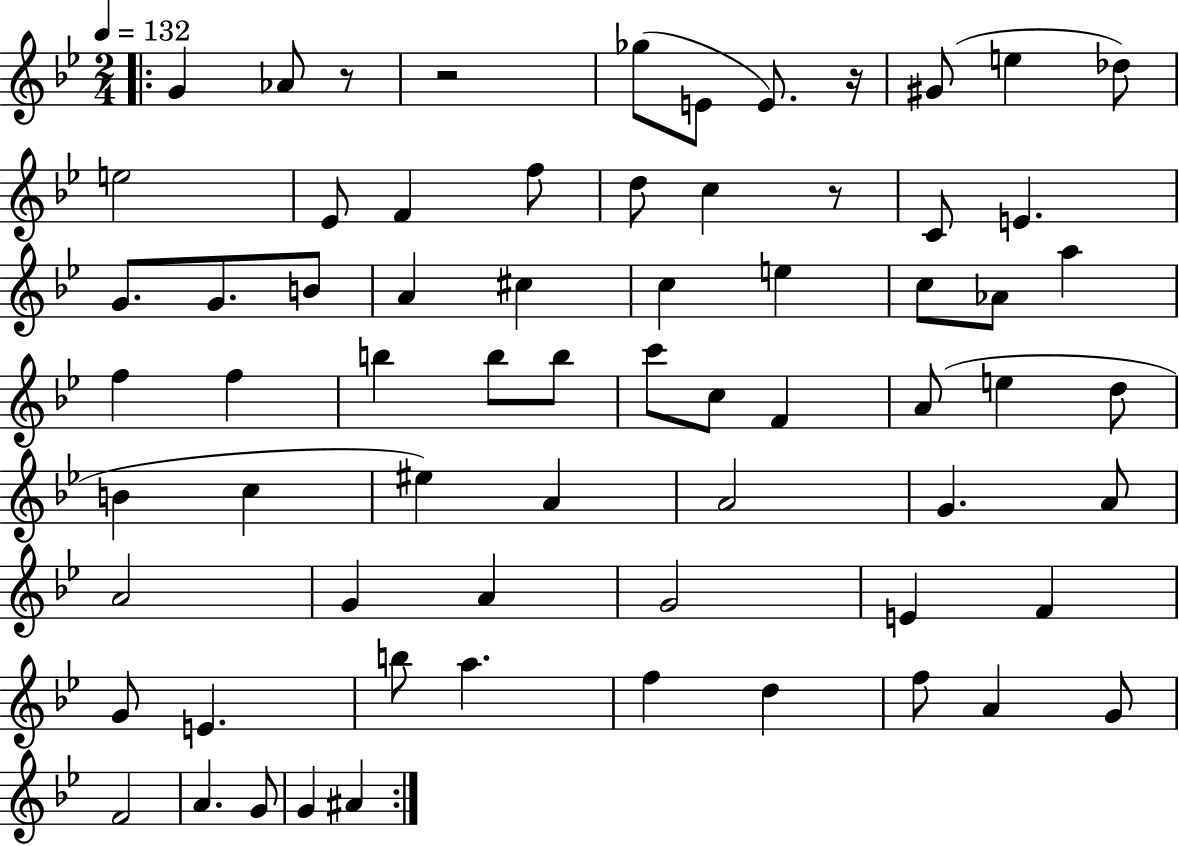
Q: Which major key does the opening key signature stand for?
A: Bb major